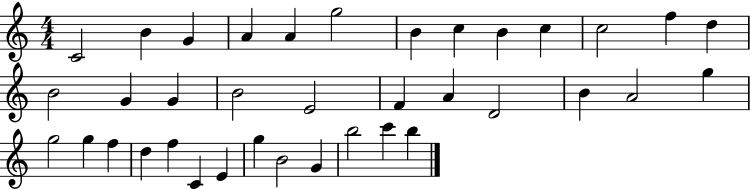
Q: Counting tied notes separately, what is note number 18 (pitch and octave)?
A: E4